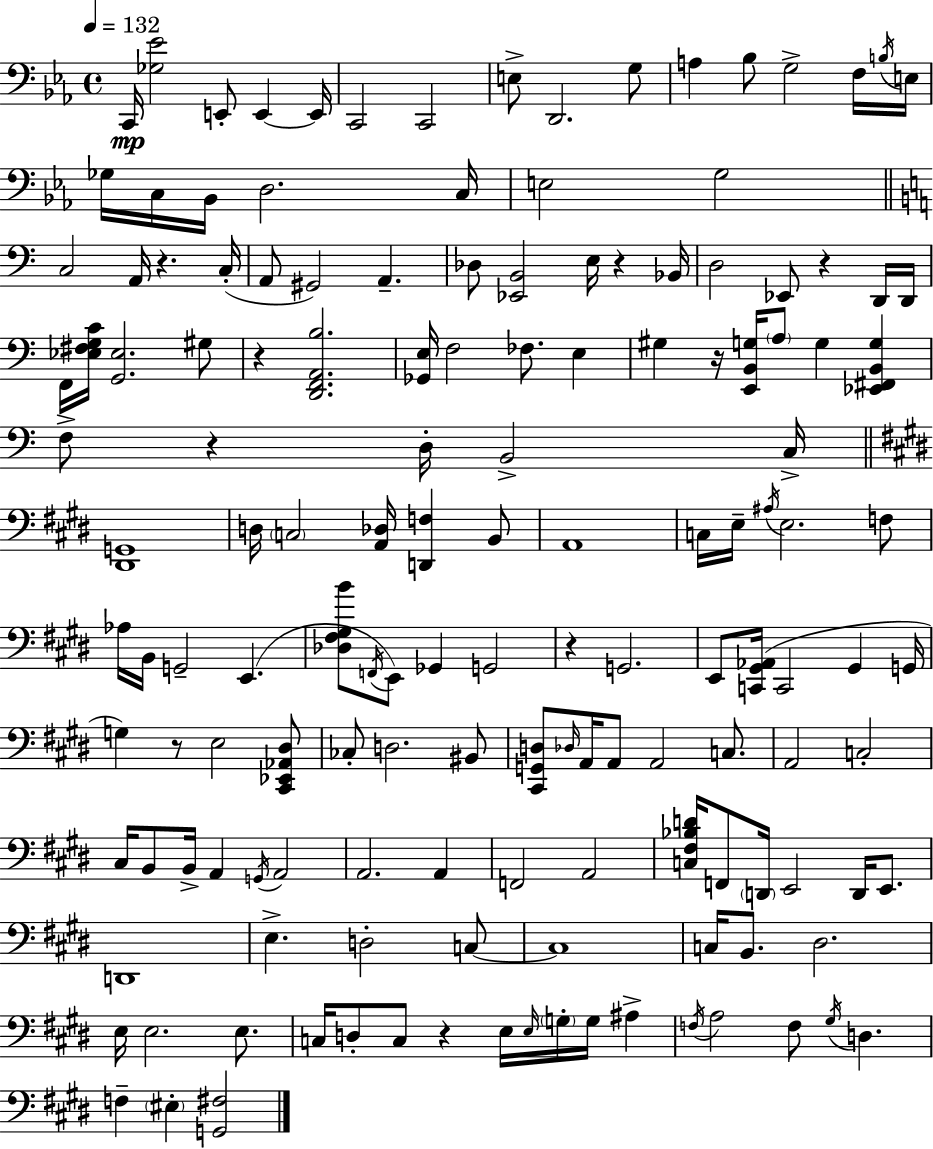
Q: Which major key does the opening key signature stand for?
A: Eb major